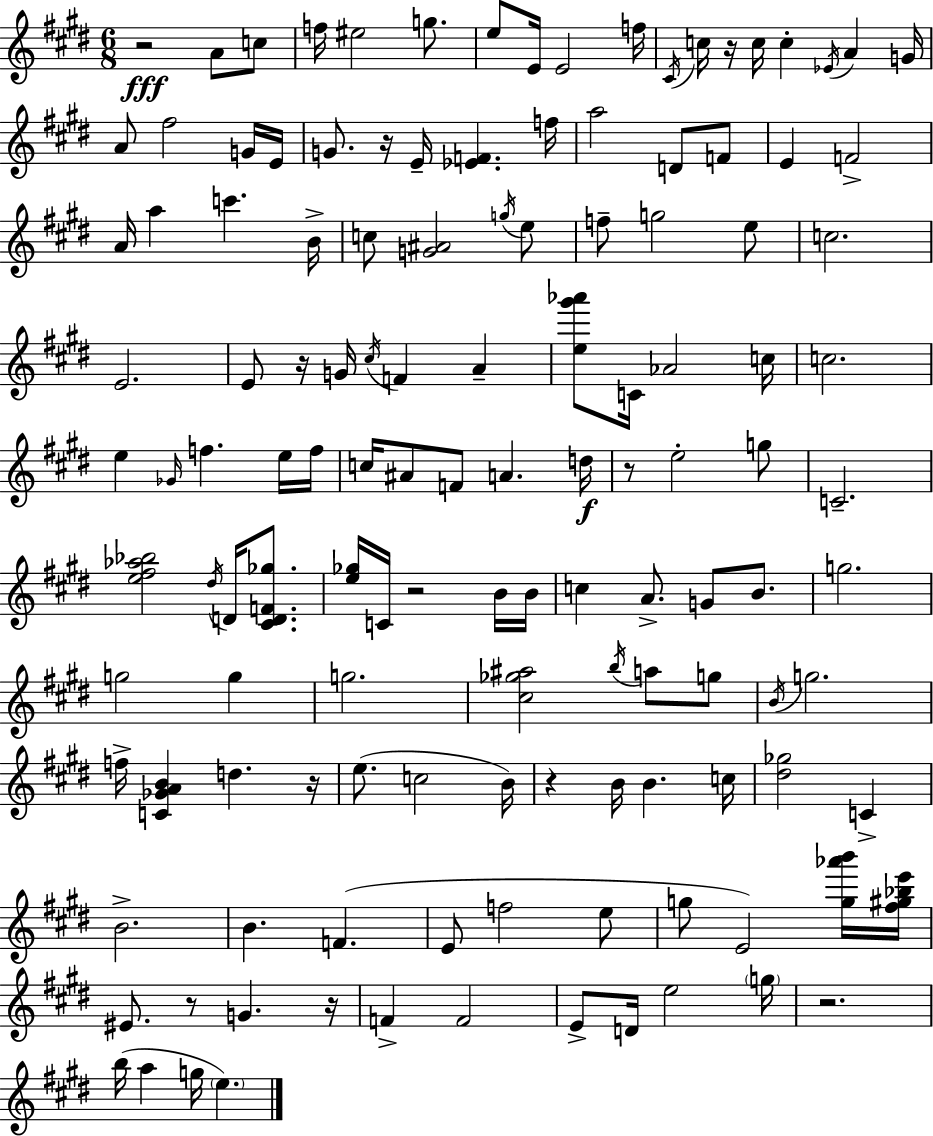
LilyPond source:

{
  \clef treble
  \numericTimeSignature
  \time 6/8
  \key e \major
  r2\fff a'8 c''8 | f''16 eis''2 g''8. | e''8 e'16 e'2 f''16 | \acciaccatura { cis'16 } c''16 r16 c''16 c''4-. \acciaccatura { ees'16 } a'4 g'16 | \break a'8 fis''2 g'16 e'16 | g'8. r16 e'16-- <ees' f'>4. f''16 | a''2 d'8 f'8 | e'4 f'2-> | \break a'16 a''4 c'''4. b'16-> | c''8 <g' ais'>2 \acciaccatura { g''16 } e''8 | f''8-- g''2 e''8 | c''2. | \break e'2. | e'8 r16 g'16 \acciaccatura { cis''16 } f'4 a'4-- | <e'' gis''' aes'''>8 c'16 aes'2 c''16 | c''2. | \break e''4 \grace { ges'16 } f''4. e''16 f''16 | c''16 ais'8 f'8 a'4. d''16\f | r8 e''2-. g''8 | c'2.-- | \break <e'' fis'' aes'' bes''>2 \acciaccatura { dis''16 } d'16 <cis' d' f' ges''>8. | <e'' ges''>16 c'16 r2 b'16 b'16 | c''4 a'8.-> g'8 b'8. | g''2. | \break g''2 g''4 | g''2. | <cis'' ges'' ais''>2 \acciaccatura { b''16 } a''8 g''8 | \acciaccatura { b'16 } g''2. | \break f''16-> <c' ges' a' b'>4 d''4. r16 | e''8.( c''2 b'16) | r4 b'16 b'4. c''16 | <dis'' ges''>2 c'4-> | \break b'2.-> | b'4. f'4.( | e'8 f''2 e''8 | g''8 e'2) <g'' aes''' b'''>16 <fis'' gis'' bes'' e'''>16 | \break eis'8. r8 g'4. r16 | f'4-> f'2 | e'8-> d'16 e''2 \parenthesize g''16 | r2. | \break b''16( a''4 g''16 \parenthesize e''4.) | \bar "|."
}